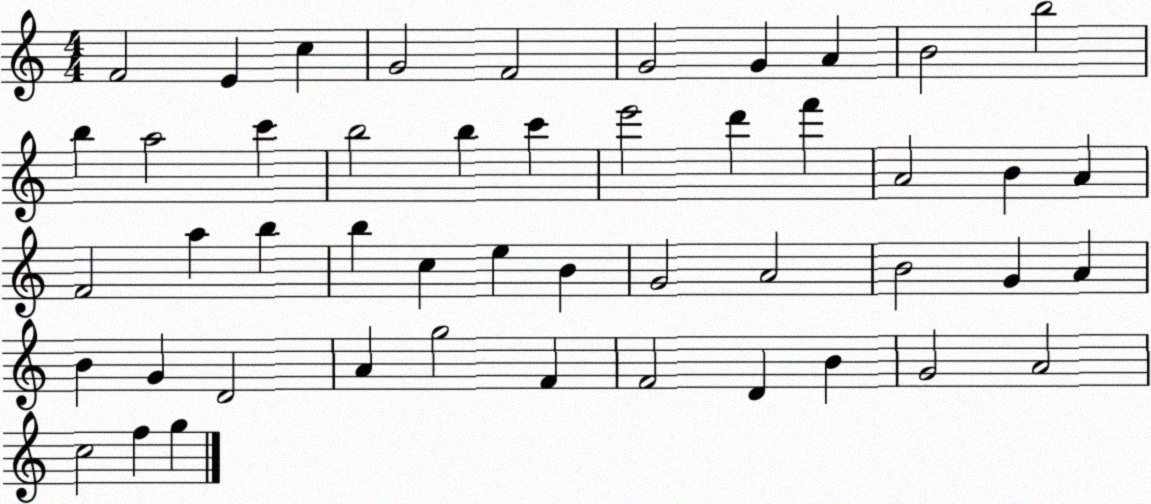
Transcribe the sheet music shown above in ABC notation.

X:1
T:
M:4/4
L:1/8
K:C
F4 E2 c2 | G4 F4 | G4 G2 A2 | B4 b4 |
b2 a4 c'2 | b4 b2 c'2 | e'4 d'2 f'2 | A4 B2 A2 |
F4 a2 b2 | b2 c2 e2 B2 | G4 A4 | B4 G2 A2 |
B2 G2 D4 | A2 g4 F2 | F4 D2 B2 | G4 A4 |
c4 f2 g2 |]